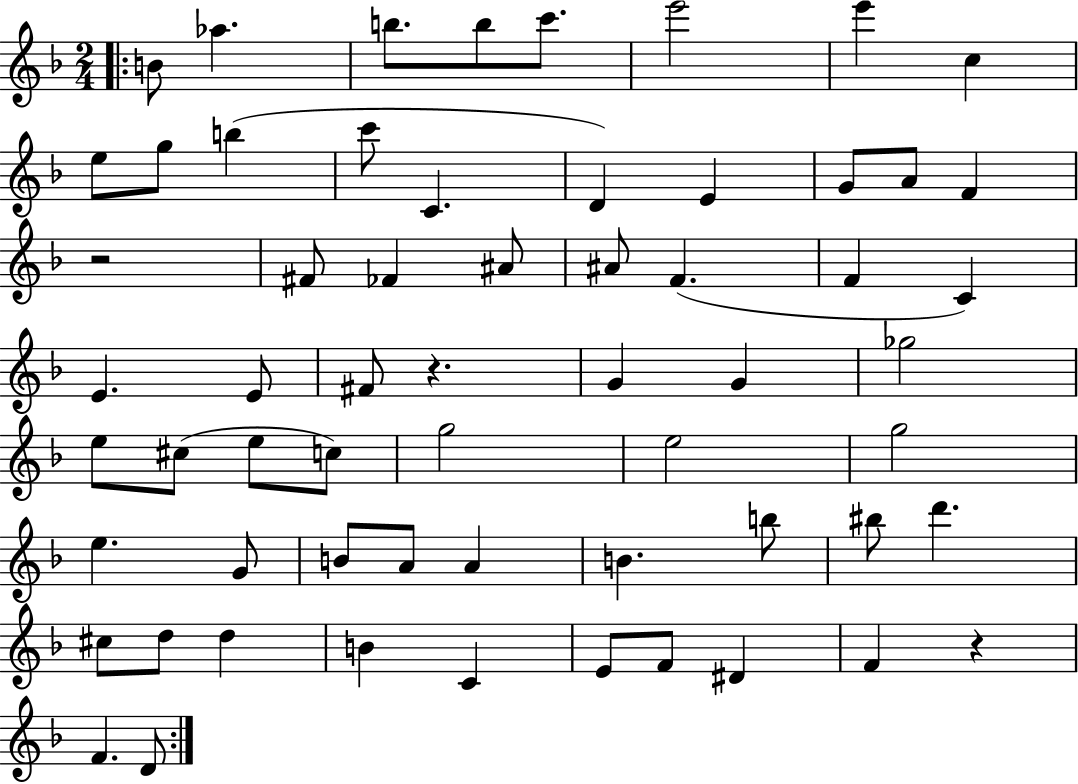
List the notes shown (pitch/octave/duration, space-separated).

B4/e Ab5/q. B5/e. B5/e C6/e. E6/h E6/q C5/q E5/e G5/e B5/q C6/e C4/q. D4/q E4/q G4/e A4/e F4/q R/h F#4/e Fb4/q A#4/e A#4/e F4/q. F4/q C4/q E4/q. E4/e F#4/e R/q. G4/q G4/q Gb5/h E5/e C#5/e E5/e C5/e G5/h E5/h G5/h E5/q. G4/e B4/e A4/e A4/q B4/q. B5/e B#5/e D6/q. C#5/e D5/e D5/q B4/q C4/q E4/e F4/e D#4/q F4/q R/q F4/q. D4/e